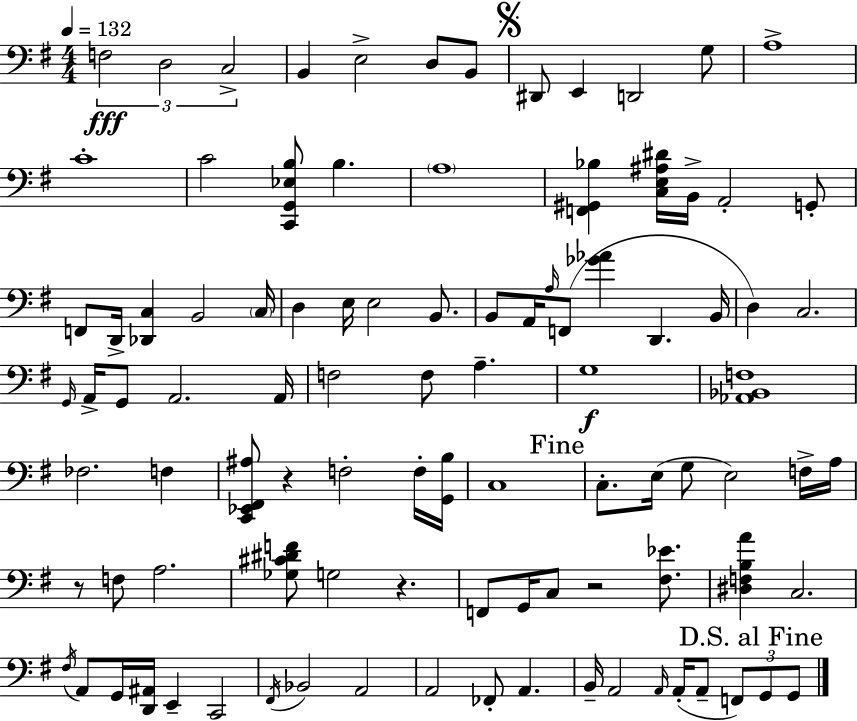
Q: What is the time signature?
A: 4/4